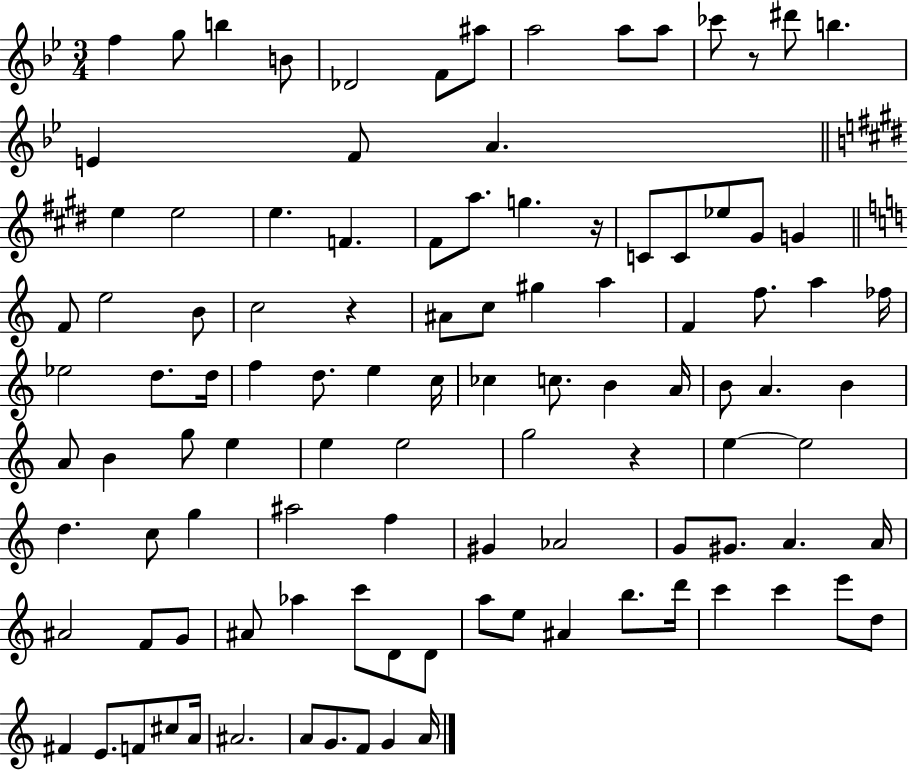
F5/q G5/e B5/q B4/e Db4/h F4/e A#5/e A5/h A5/e A5/e Cb6/e R/e D#6/e B5/q. E4/q F4/e A4/q. E5/q E5/h E5/q. F4/q. F#4/e A5/e. G5/q. R/s C4/e C4/e Eb5/e G#4/e G4/q F4/e E5/h B4/e C5/h R/q A#4/e C5/e G#5/q A5/q F4/q F5/e. A5/q Fb5/s Eb5/h D5/e. D5/s F5/q D5/e. E5/q C5/s Cb5/q C5/e. B4/q A4/s B4/e A4/q. B4/q A4/e B4/q G5/e E5/q E5/q E5/h G5/h R/q E5/q E5/h D5/q. C5/e G5/q A#5/h F5/q G#4/q Ab4/h G4/e G#4/e. A4/q. A4/s A#4/h F4/e G4/e A#4/e Ab5/q C6/e D4/e D4/e A5/e E5/e A#4/q B5/e. D6/s C6/q C6/q E6/e D5/e F#4/q E4/e. F4/e C#5/e A4/s A#4/h. A4/e G4/e. F4/e G4/q A4/s